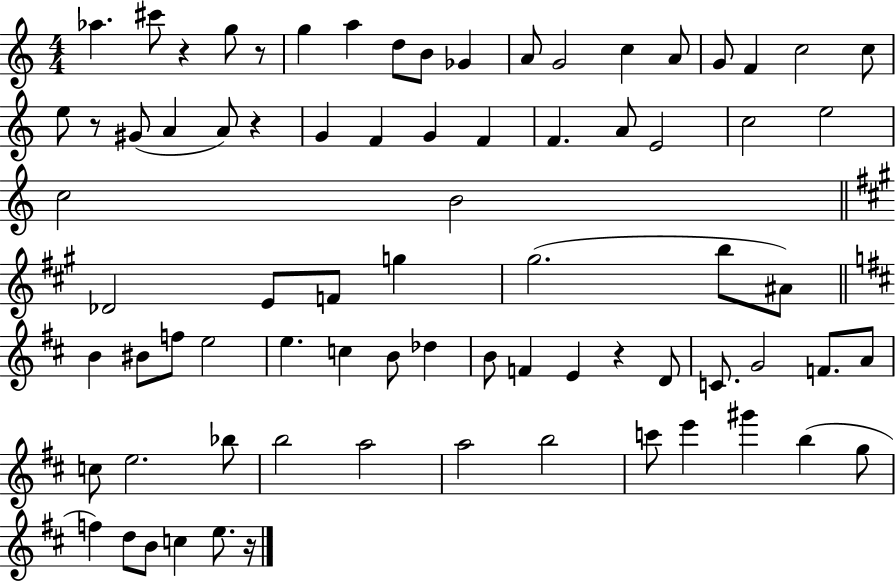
X:1
T:
M:4/4
L:1/8
K:C
_a3 ^c' z2 g z | g2 a2 d B _G2 | A G4 c2 A | G F2 c4 c |
e z (^G A2 A) z2 | G2 F2 G2 F2 | F3 A E4 | c4 e4 |
c4 B4 ||
K:A
_D4 E =F =g2 | (g6 b ^A) ||
K:D
B2 ^B =f e4 | e3 =c2 B _d2 | B =F2 E2 z2 D | =C3/2 G4 =F3/2 A |
=c e6 _b | b4 a4 | a4 b4 | =c' e'2 ^g'2 (b2 =g |
=f2) d B =c2 e3/2 z/2 |]